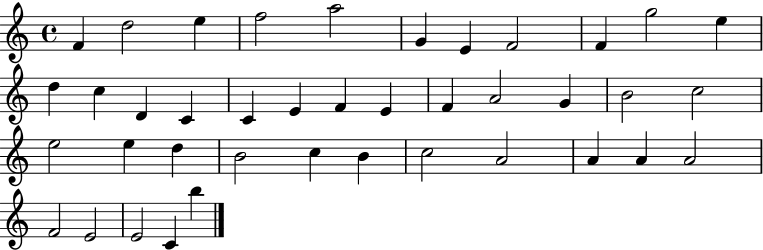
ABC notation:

X:1
T:
M:C
L:1/8
K:C
F2 d4 e2 | f4 a4 | G2 E2 F4 | F2 g4 e2 |
d2 c2 D2 C2 | C2 E2 F2 E2 | F2 A4 G2 | B4 c4 |
e4 e2 d2 | B4 c2 B2 | c4 A4 | A2 A2 A4 |
F4 E4 | E4 C2 b2 |]